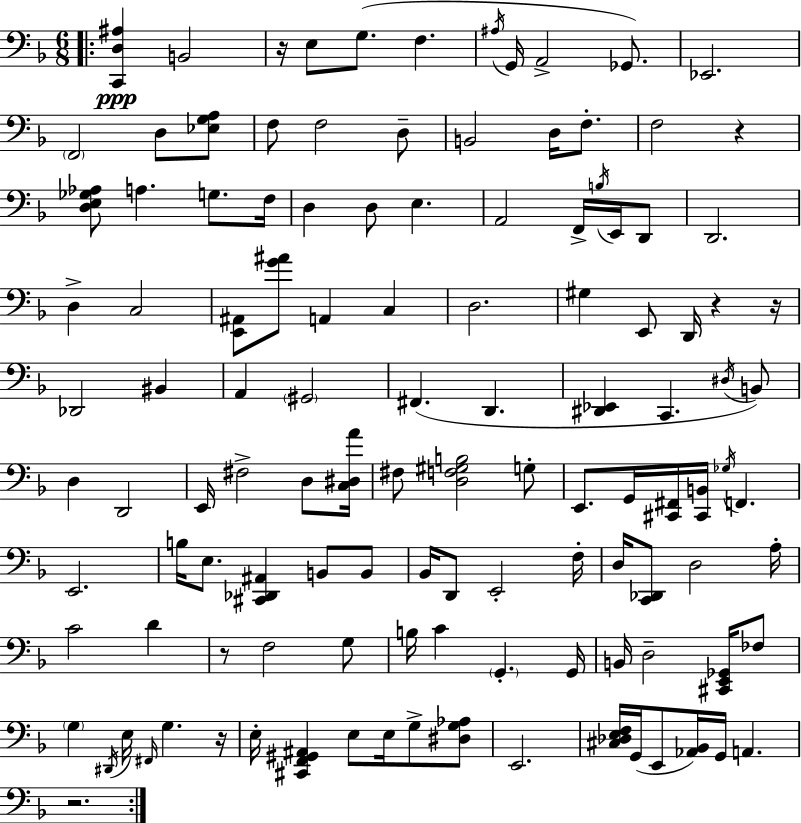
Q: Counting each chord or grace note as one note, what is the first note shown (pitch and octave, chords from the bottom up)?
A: [C2,D3,A#3]